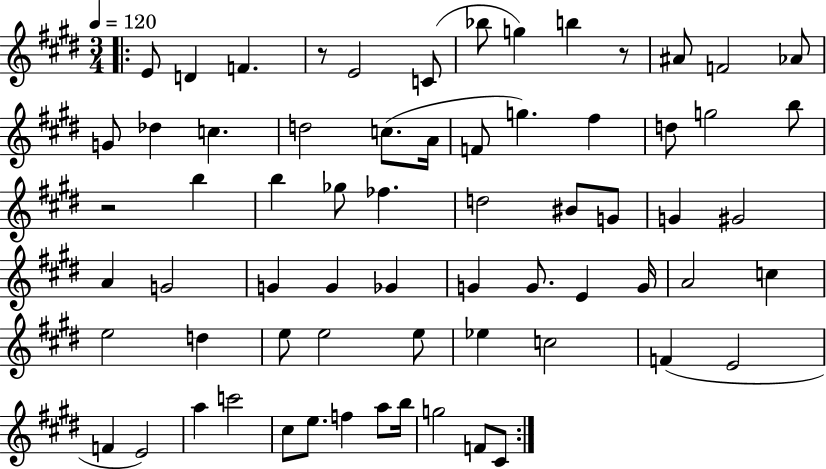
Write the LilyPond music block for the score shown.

{
  \clef treble
  \numericTimeSignature
  \time 3/4
  \key e \major
  \tempo 4 = 120
  \repeat volta 2 { \bar ".|:" e'8 d'4 f'4. | r8 e'2 c'8( | bes''8 g''4) b''4 r8 | ais'8 f'2 aes'8 | \break g'8 des''4 c''4. | d''2 c''8.( a'16 | f'8 g''4.) fis''4 | d''8 g''2 b''8 | \break r2 b''4 | b''4 ges''8 fes''4. | d''2 bis'8 g'8 | g'4 gis'2 | \break a'4 g'2 | g'4 g'4 ges'4 | g'4 g'8. e'4 g'16 | a'2 c''4 | \break e''2 d''4 | e''8 e''2 e''8 | ees''4 c''2 | f'4( e'2 | \break f'4 e'2) | a''4 c'''2 | cis''8 e''8. f''4 a''8 b''16 | g''2 f'8 cis'8 | \break }
}